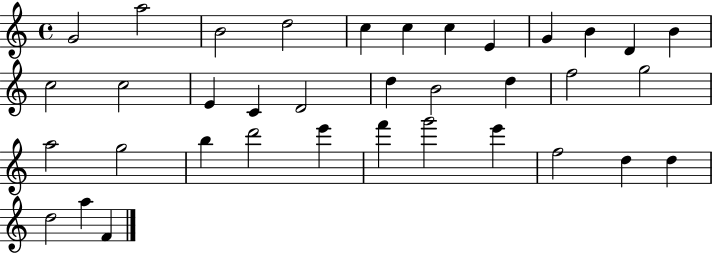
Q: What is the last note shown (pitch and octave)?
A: F4